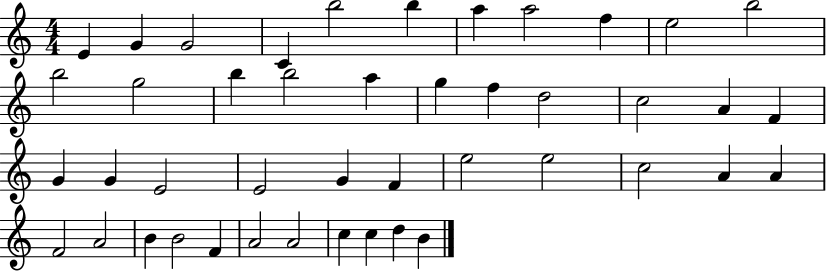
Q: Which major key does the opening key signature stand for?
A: C major